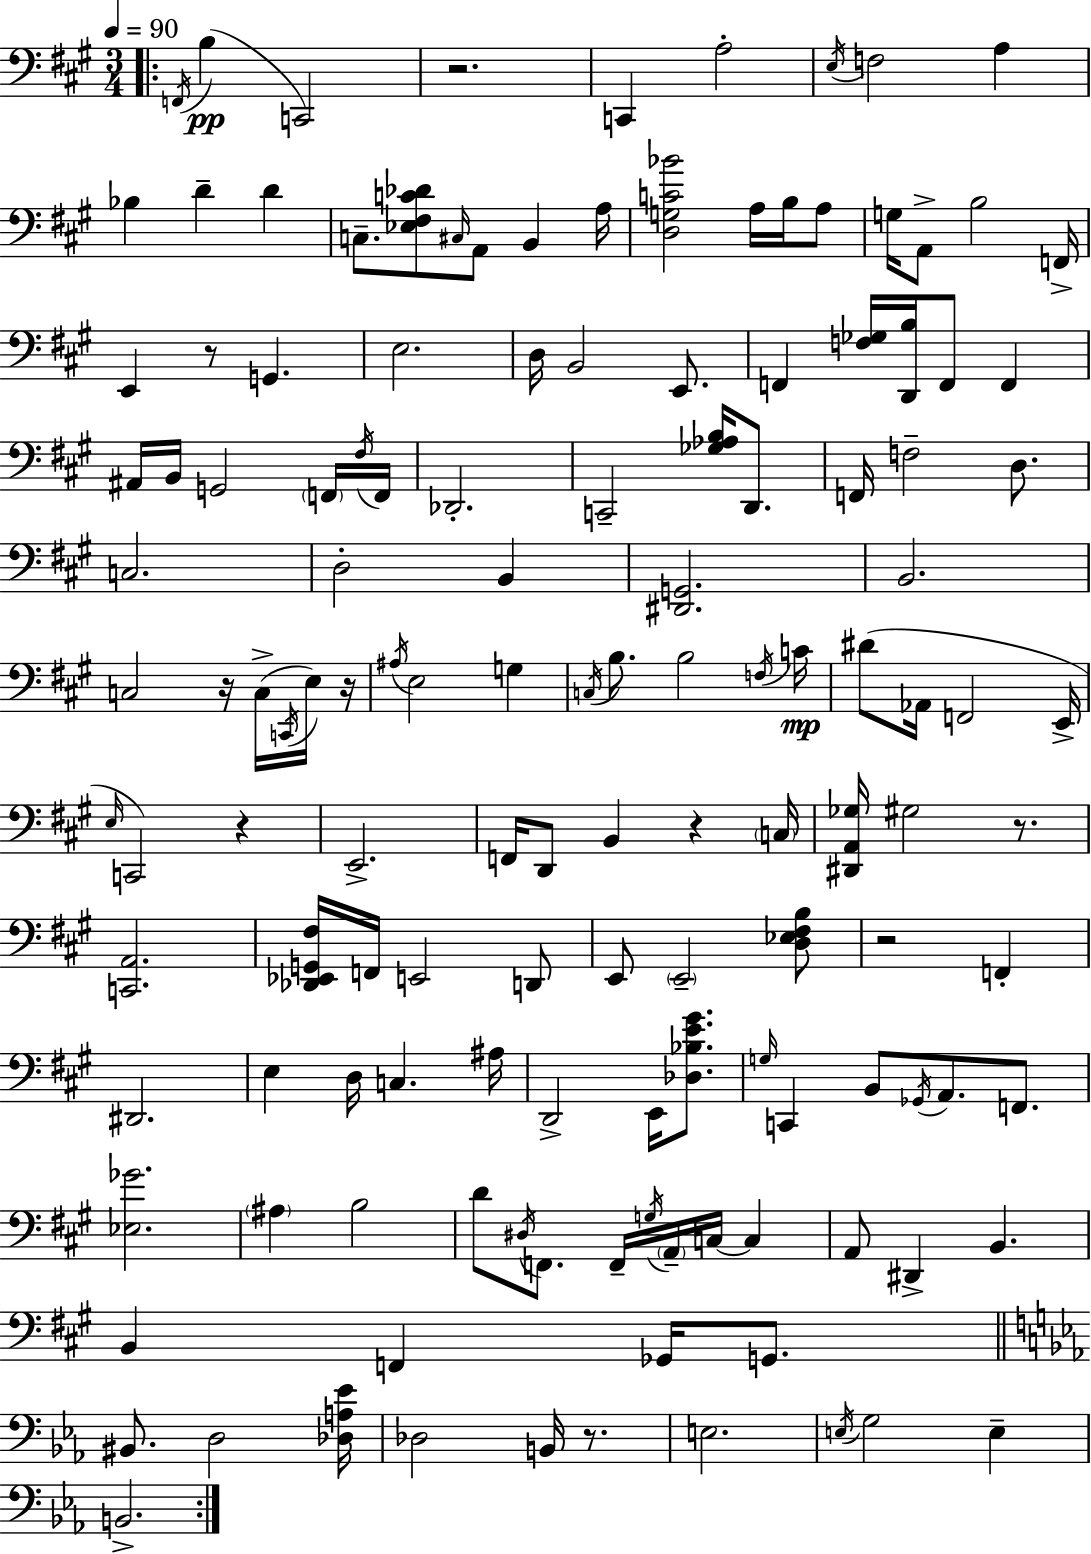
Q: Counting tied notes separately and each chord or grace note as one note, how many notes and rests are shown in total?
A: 139